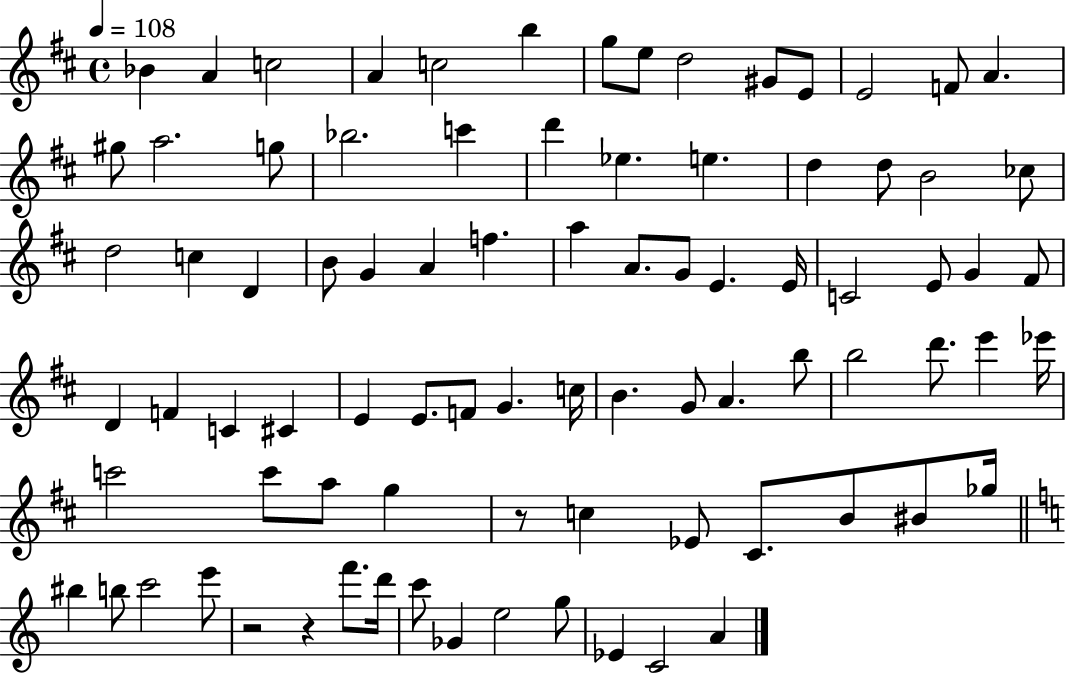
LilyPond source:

{
  \clef treble
  \time 4/4
  \defaultTimeSignature
  \key d \major
  \tempo 4 = 108
  bes'4 a'4 c''2 | a'4 c''2 b''4 | g''8 e''8 d''2 gis'8 e'8 | e'2 f'8 a'4. | \break gis''8 a''2. g''8 | bes''2. c'''4 | d'''4 ees''4. e''4. | d''4 d''8 b'2 ces''8 | \break d''2 c''4 d'4 | b'8 g'4 a'4 f''4. | a''4 a'8. g'8 e'4. e'16 | c'2 e'8 g'4 fis'8 | \break d'4 f'4 c'4 cis'4 | e'4 e'8. f'8 g'4. c''16 | b'4. g'8 a'4. b''8 | b''2 d'''8. e'''4 ees'''16 | \break c'''2 c'''8 a''8 g''4 | r8 c''4 ees'8 cis'8. b'8 bis'8 ges''16 | \bar "||" \break \key c \major bis''4 b''8 c'''2 e'''8 | r2 r4 f'''8. d'''16 | c'''8 ges'4 e''2 g''8 | ees'4 c'2 a'4 | \break \bar "|."
}